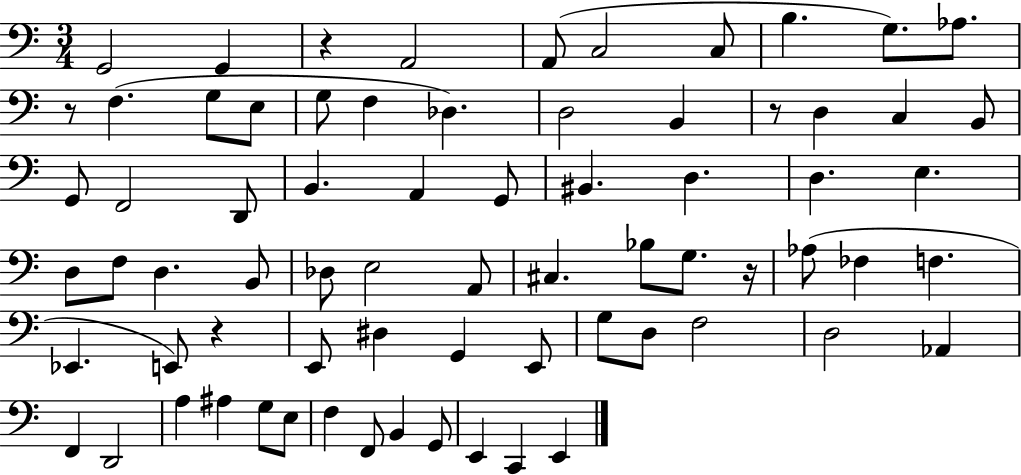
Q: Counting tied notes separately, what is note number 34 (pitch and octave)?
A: B2